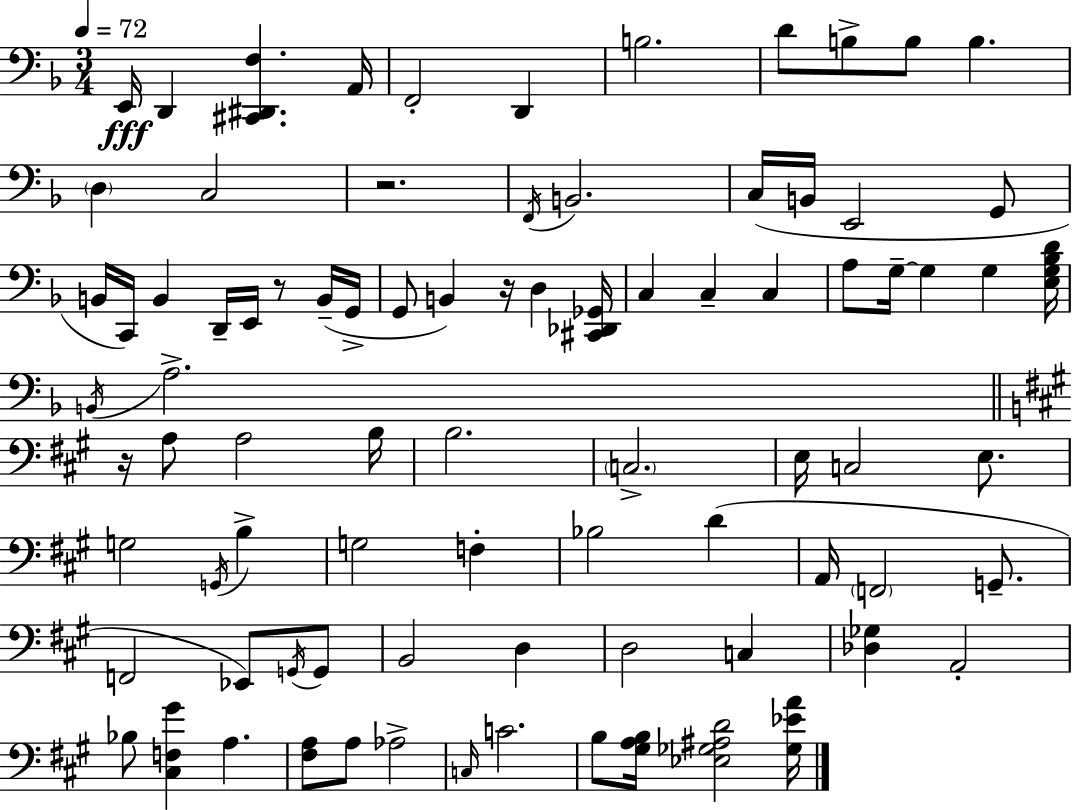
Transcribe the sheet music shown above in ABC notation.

X:1
T:
M:3/4
L:1/8
Q:1/4=72
K:Dm clef=bass
!fff!E,,/2 D,,2 [^C,,^D,,F,]3 A,,/2 | .F,,4 D,,2 | =B,6 | D !accent!=B, =B, =B,3 |
D,2 C,4 | z6 | {/F,,/2} =B,,6 | (C,/2 =B,,/2 E,,4 G,, |
=B,,/2 C,,/2) =B,,2 !tenuto!D,,/2 E,,/2 z (!tenuto!=B,,/2 !accent!G,,/2 | G,, =B,,2) z/2 D,2 [^C,,_D,,_G,,]/2 | C,2 !tenuto!C,2 C,2 | A, !tenuto!G,/2- G,2 G,2 [E,G,B,D]/2 |
{/=B,,/2} !accent!A,6 ||
K:A clef=bass
z/2 A, A,4 B,/2 | B,6 | !accent!=C,6 | E,/2 =C,4 E,3/2 |
=G,4 {/=G,,/2} !accent!B,2 | =G,4 .=F,2 | _B,4 (D2 | A,,/2 =F,,4 !tenuto!=G,,3/2 |
=F,,4 _E,,) {/=G,,/2} =G,, | B,,4 D,2 | D,4 =C,2 | [_D,_G,]2 .A,,4 |
_B, [C,=F,G]2 A,3 | [F,A,] A, !accent!_A,4 | {=C,/2} =C6 | B, [G,A,B,]/2 [_E,_G,^A,D]4 [_G,_E=A]/2 |]